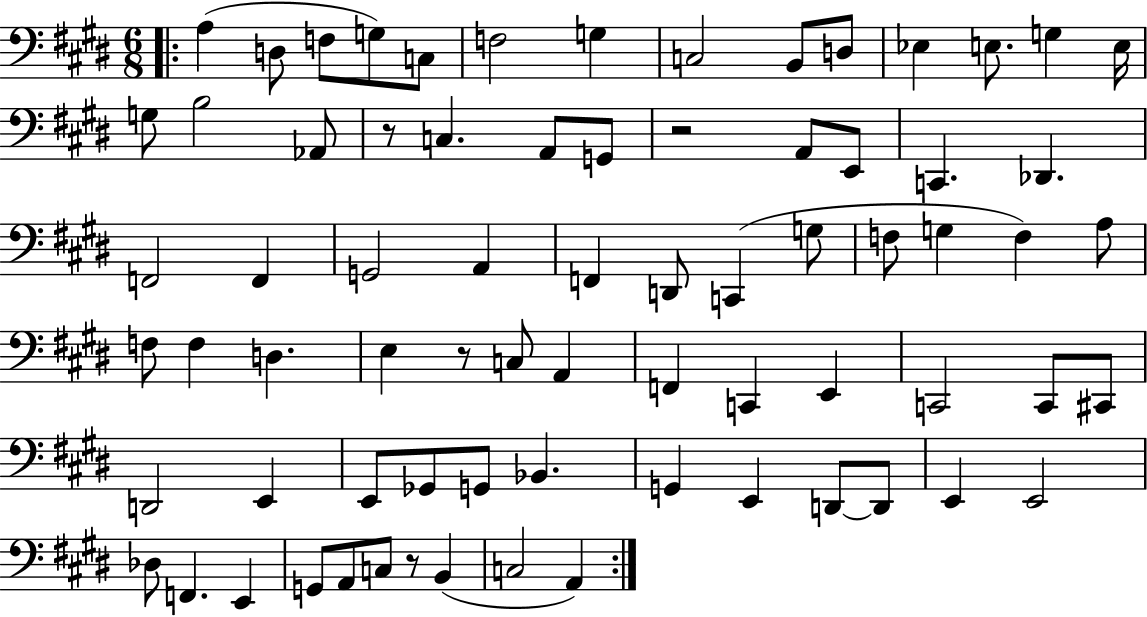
A3/q D3/e F3/e G3/e C3/e F3/h G3/q C3/h B2/e D3/e Eb3/q E3/e. G3/q E3/s G3/e B3/h Ab2/e R/e C3/q. A2/e G2/e R/h A2/e E2/e C2/q. Db2/q. F2/h F2/q G2/h A2/q F2/q D2/e C2/q G3/e F3/e G3/q F3/q A3/e F3/e F3/q D3/q. E3/q R/e C3/e A2/q F2/q C2/q E2/q C2/h C2/e C#2/e D2/h E2/q E2/e Gb2/e G2/e Bb2/q. G2/q E2/q D2/e D2/e E2/q E2/h Db3/e F2/q. E2/q G2/e A2/e C3/e R/e B2/q C3/h A2/q